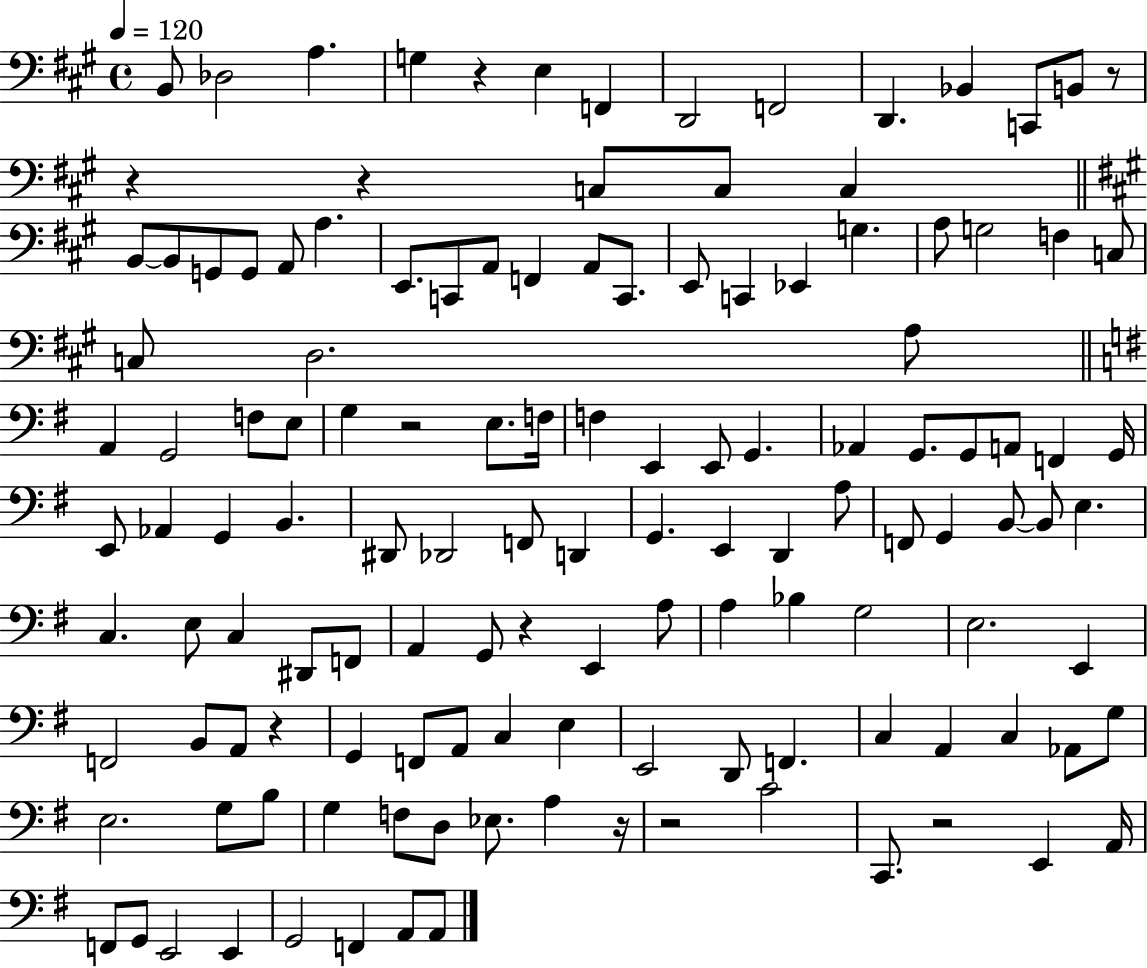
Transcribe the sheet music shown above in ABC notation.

X:1
T:
M:C
L:1/8
Q:1/4=120
K:A clef=bass
B,, _D,4 A,3 | =G,2 z2 E,2 =F,,2 | D,,4 =F,,4 | D,,3 _B,,2 =C,, =B,, z |
z2 z2 =C, =C, =C,2 ||
K:A clef=bass
B,,- B,, =G,, =G,, A,, A,3 | E,,3/2 =C,, A,, =F,,2 A,, =C,,3/2 | E,, =C,,2 _E,,2 =G,3 | A, =G,4 =F,2 =C, |
=C, D,6 A, ||
K:G clef=bass
A,,2 G,,4 =F, E, | G,2 z4 E,3/2 =F,/2 | =F,2 E,,2 E,, G,,3 | _A,,2 G,,3/2 G,, =A,, =F,,2 G,,/2 |
E,, _A,,2 G,,2 B,,3 | ^D,, _D,,4 =F,, =D,,2 | G,,3 E,,2 D,,2 A, | =F,, G,,2 B,,- B,, E,3 |
C,3 E, C,2 ^D,, =F,, | A,,2 G,, z2 E,,2 A, | A,2 _B,2 G,4 | E,6 E,,2 |
=F,,4 B,, A,, z2 | G,,2 =F,, A,, C,2 E,2 | E,,4 D,, =F,,3 | C,2 A,,2 C,2 _A,, G, |
E,6 G, B, | G,2 =F, D, _E,3/2 A,2 z/2 | z4 C4 | C,,3/2 z4 E,,2 A,,/2 |
=F,, G,, E,,4 E,,2 | G,,4 =F,,2 A,, A,, |]